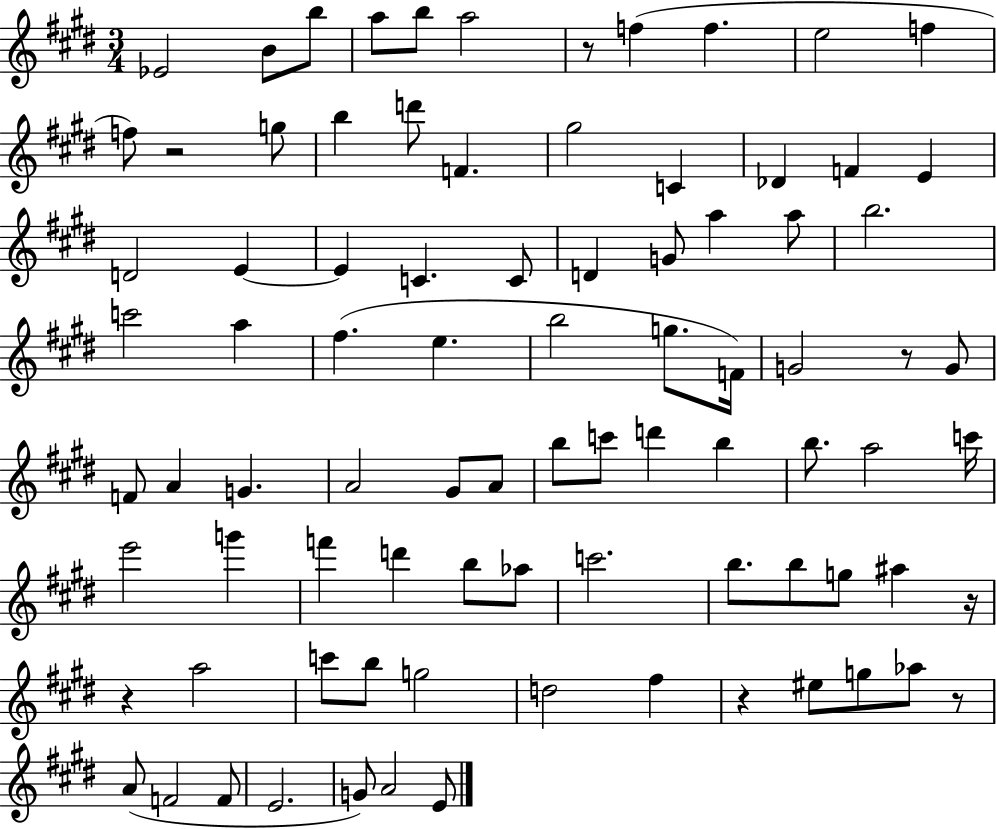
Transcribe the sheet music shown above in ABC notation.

X:1
T:
M:3/4
L:1/8
K:E
_E4 B b | a b a4 | z (=f2 =f3 | e4 =f2 |
=f) z4 =g | b2 =d' =F3 | g4 =C2 | _D2 =F2 E2 |
=D4 E2- | E2 =C3 =C | =D2 =G a2 a | b6 |
=c'4 a2 | (f3 e3 | b4 =g3/2 =F/2) | =G4 z =G |
=F A2 =G3 | A4 G A | b =c' =d'2 b2 | b3/2 a4 =c'/2 |
e'4 =g'2 | =f'2 =d'2 b _a | =c'6 | b3/2 b =g ^a2 z/2 |
z2 a4 | =c' b =g4 | =d4 f2 | z2 ^e =g _a z |
(A =F4 =F | E6 | =G) A4 E |]